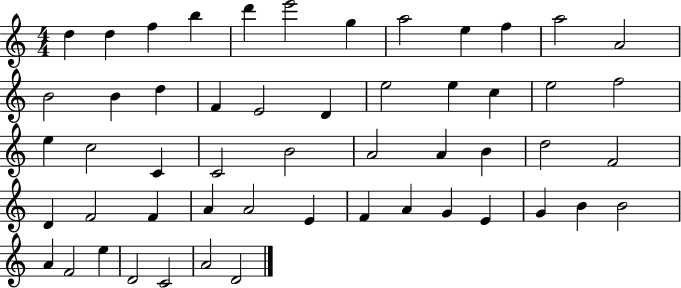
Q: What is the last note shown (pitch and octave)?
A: D4